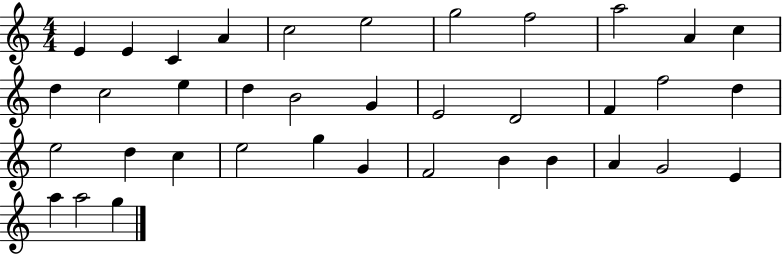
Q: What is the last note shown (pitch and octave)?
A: G5